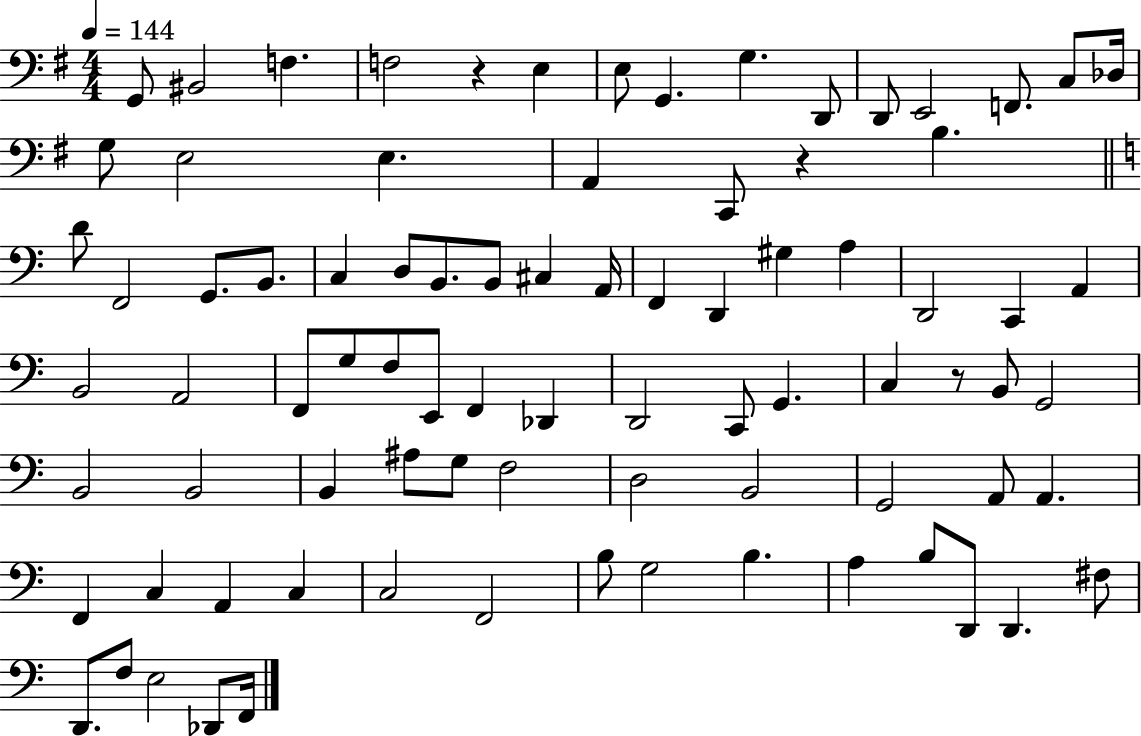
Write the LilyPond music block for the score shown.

{
  \clef bass
  \numericTimeSignature
  \time 4/4
  \key g \major
  \tempo 4 = 144
  g,8 bis,2 f4. | f2 r4 e4 | e8 g,4. g4. d,8 | d,8 e,2 f,8. c8 des16 | \break g8 e2 e4. | a,4 c,8 r4 b4. | \bar "||" \break \key c \major d'8 f,2 g,8. b,8. | c4 d8 b,8. b,8 cis4 a,16 | f,4 d,4 gis4 a4 | d,2 c,4 a,4 | \break b,2 a,2 | f,8 g8 f8 e,8 f,4 des,4 | d,2 c,8 g,4. | c4 r8 b,8 g,2 | \break b,2 b,2 | b,4 ais8 g8 f2 | d2 b,2 | g,2 a,8 a,4. | \break f,4 c4 a,4 c4 | c2 f,2 | b8 g2 b4. | a4 b8 d,8 d,4. fis8 | \break d,8. f8 e2 des,8 f,16 | \bar "|."
}